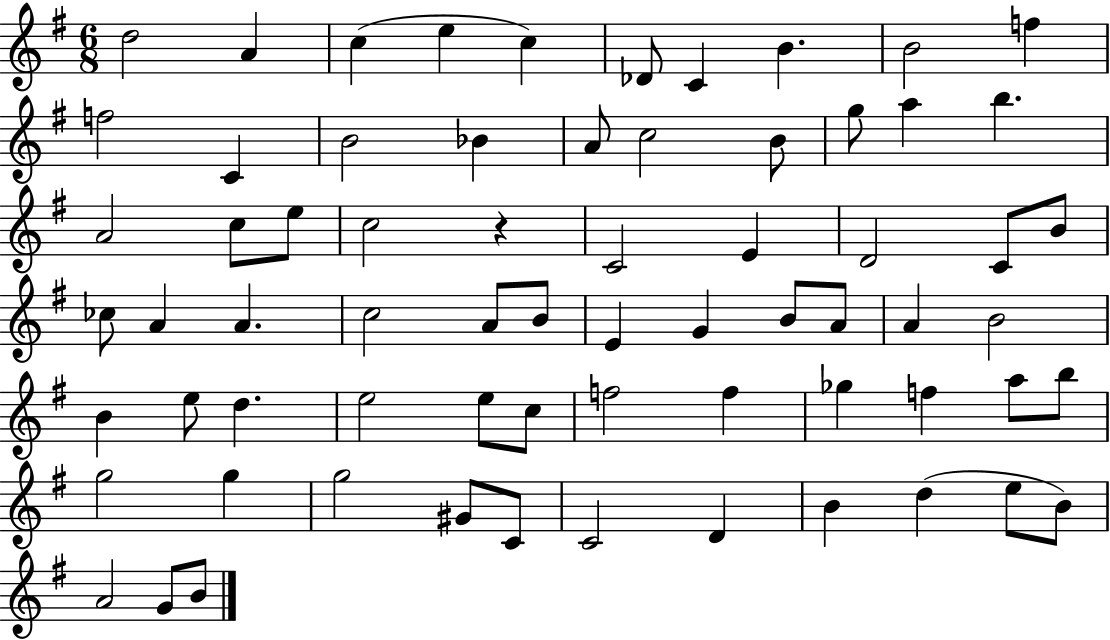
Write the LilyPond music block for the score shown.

{
  \clef treble
  \numericTimeSignature
  \time 6/8
  \key g \major
  d''2 a'4 | c''4( e''4 c''4) | des'8 c'4 b'4. | b'2 f''4 | \break f''2 c'4 | b'2 bes'4 | a'8 c''2 b'8 | g''8 a''4 b''4. | \break a'2 c''8 e''8 | c''2 r4 | c'2 e'4 | d'2 c'8 b'8 | \break ces''8 a'4 a'4. | c''2 a'8 b'8 | e'4 g'4 b'8 a'8 | a'4 b'2 | \break b'4 e''8 d''4. | e''2 e''8 c''8 | f''2 f''4 | ges''4 f''4 a''8 b''8 | \break g''2 g''4 | g''2 gis'8 c'8 | c'2 d'4 | b'4 d''4( e''8 b'8) | \break a'2 g'8 b'8 | \bar "|."
}